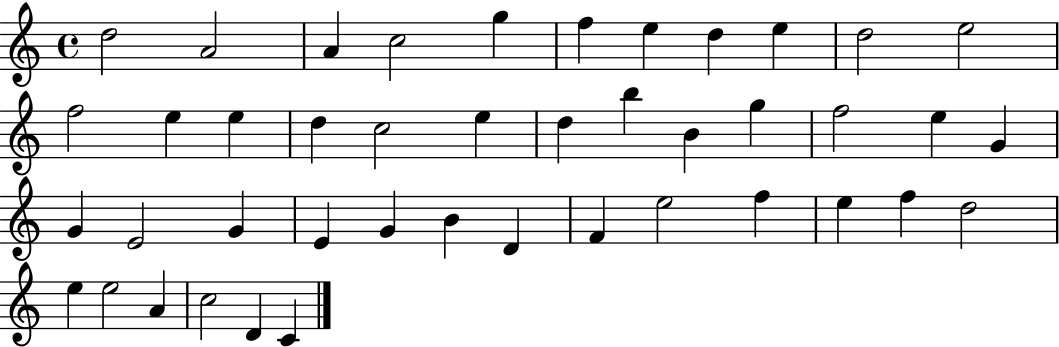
X:1
T:
M:C
L:1/8
K:C
d4 A4 | A2 c4 g2 | f2 e2 d2 e2 | d4 e4 |
f4 e2 e2 | d2 c4 e2 | d2 b2 B2 g2 | f4 e2 G2 |
G2 E4 G2 | E2 G2 B2 D2 | F2 e4 f2 | e2 f2 d4 |
e2 e4 A2 | c4 D2 C2 |]